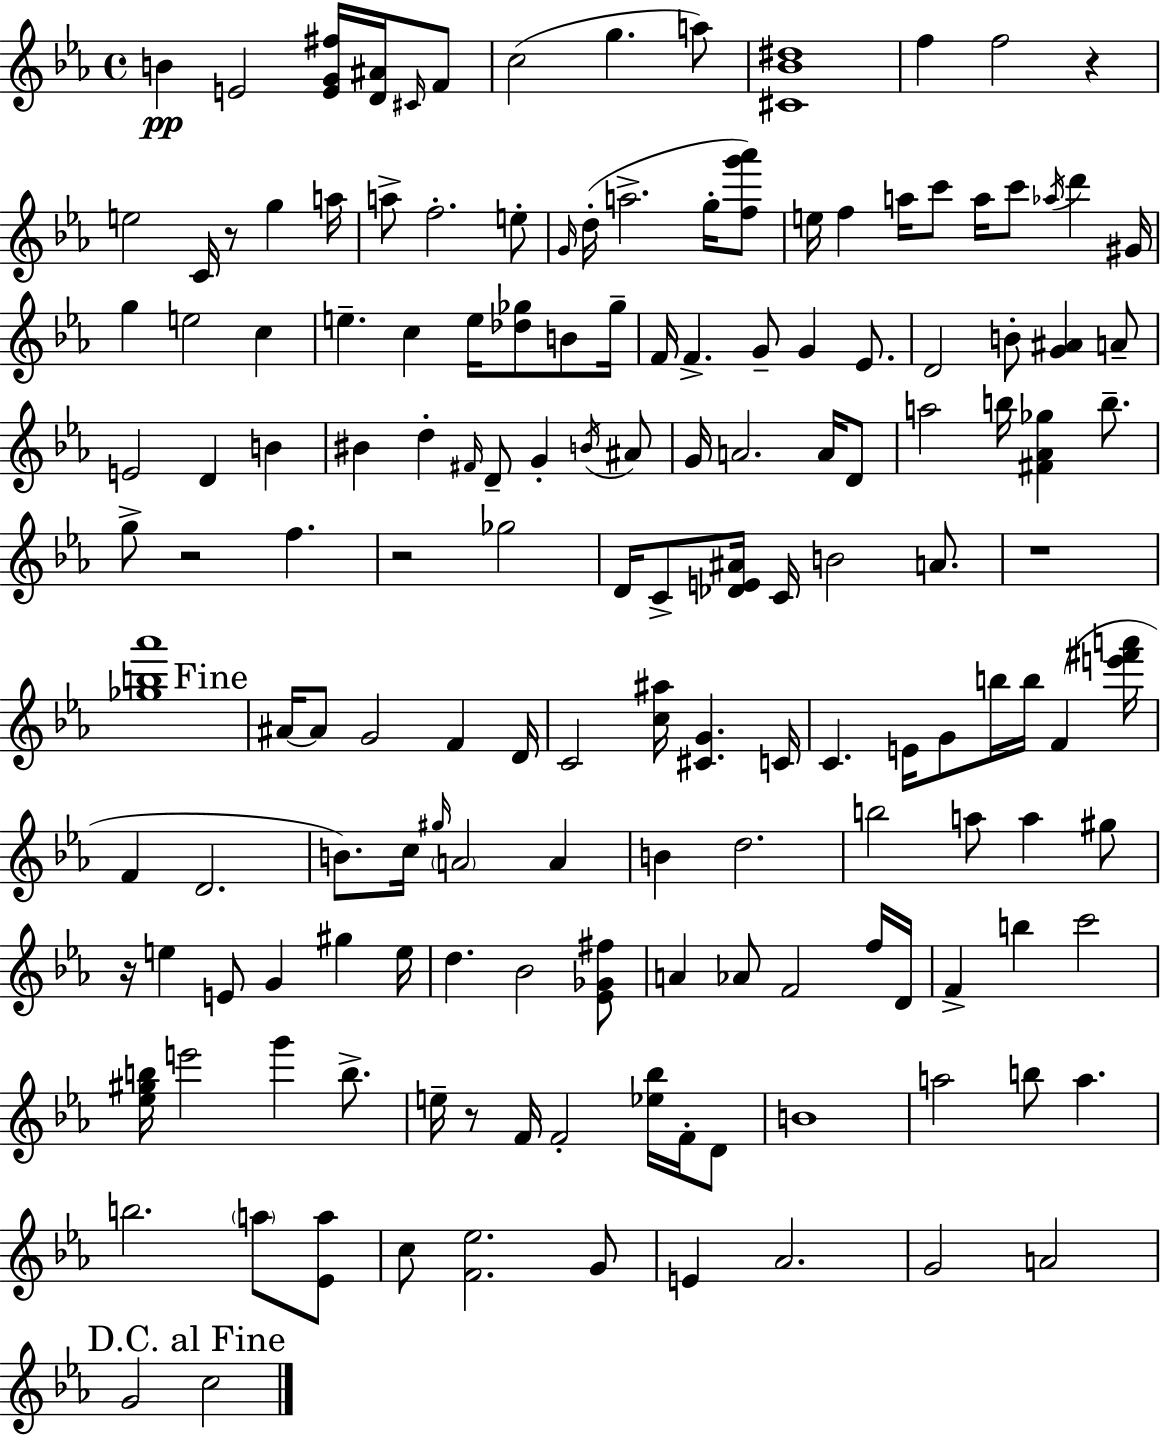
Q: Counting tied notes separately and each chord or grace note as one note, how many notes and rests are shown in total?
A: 157